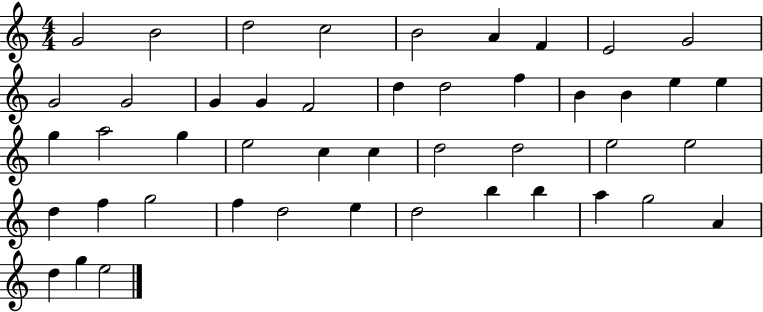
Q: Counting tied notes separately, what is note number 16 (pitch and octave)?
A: D5